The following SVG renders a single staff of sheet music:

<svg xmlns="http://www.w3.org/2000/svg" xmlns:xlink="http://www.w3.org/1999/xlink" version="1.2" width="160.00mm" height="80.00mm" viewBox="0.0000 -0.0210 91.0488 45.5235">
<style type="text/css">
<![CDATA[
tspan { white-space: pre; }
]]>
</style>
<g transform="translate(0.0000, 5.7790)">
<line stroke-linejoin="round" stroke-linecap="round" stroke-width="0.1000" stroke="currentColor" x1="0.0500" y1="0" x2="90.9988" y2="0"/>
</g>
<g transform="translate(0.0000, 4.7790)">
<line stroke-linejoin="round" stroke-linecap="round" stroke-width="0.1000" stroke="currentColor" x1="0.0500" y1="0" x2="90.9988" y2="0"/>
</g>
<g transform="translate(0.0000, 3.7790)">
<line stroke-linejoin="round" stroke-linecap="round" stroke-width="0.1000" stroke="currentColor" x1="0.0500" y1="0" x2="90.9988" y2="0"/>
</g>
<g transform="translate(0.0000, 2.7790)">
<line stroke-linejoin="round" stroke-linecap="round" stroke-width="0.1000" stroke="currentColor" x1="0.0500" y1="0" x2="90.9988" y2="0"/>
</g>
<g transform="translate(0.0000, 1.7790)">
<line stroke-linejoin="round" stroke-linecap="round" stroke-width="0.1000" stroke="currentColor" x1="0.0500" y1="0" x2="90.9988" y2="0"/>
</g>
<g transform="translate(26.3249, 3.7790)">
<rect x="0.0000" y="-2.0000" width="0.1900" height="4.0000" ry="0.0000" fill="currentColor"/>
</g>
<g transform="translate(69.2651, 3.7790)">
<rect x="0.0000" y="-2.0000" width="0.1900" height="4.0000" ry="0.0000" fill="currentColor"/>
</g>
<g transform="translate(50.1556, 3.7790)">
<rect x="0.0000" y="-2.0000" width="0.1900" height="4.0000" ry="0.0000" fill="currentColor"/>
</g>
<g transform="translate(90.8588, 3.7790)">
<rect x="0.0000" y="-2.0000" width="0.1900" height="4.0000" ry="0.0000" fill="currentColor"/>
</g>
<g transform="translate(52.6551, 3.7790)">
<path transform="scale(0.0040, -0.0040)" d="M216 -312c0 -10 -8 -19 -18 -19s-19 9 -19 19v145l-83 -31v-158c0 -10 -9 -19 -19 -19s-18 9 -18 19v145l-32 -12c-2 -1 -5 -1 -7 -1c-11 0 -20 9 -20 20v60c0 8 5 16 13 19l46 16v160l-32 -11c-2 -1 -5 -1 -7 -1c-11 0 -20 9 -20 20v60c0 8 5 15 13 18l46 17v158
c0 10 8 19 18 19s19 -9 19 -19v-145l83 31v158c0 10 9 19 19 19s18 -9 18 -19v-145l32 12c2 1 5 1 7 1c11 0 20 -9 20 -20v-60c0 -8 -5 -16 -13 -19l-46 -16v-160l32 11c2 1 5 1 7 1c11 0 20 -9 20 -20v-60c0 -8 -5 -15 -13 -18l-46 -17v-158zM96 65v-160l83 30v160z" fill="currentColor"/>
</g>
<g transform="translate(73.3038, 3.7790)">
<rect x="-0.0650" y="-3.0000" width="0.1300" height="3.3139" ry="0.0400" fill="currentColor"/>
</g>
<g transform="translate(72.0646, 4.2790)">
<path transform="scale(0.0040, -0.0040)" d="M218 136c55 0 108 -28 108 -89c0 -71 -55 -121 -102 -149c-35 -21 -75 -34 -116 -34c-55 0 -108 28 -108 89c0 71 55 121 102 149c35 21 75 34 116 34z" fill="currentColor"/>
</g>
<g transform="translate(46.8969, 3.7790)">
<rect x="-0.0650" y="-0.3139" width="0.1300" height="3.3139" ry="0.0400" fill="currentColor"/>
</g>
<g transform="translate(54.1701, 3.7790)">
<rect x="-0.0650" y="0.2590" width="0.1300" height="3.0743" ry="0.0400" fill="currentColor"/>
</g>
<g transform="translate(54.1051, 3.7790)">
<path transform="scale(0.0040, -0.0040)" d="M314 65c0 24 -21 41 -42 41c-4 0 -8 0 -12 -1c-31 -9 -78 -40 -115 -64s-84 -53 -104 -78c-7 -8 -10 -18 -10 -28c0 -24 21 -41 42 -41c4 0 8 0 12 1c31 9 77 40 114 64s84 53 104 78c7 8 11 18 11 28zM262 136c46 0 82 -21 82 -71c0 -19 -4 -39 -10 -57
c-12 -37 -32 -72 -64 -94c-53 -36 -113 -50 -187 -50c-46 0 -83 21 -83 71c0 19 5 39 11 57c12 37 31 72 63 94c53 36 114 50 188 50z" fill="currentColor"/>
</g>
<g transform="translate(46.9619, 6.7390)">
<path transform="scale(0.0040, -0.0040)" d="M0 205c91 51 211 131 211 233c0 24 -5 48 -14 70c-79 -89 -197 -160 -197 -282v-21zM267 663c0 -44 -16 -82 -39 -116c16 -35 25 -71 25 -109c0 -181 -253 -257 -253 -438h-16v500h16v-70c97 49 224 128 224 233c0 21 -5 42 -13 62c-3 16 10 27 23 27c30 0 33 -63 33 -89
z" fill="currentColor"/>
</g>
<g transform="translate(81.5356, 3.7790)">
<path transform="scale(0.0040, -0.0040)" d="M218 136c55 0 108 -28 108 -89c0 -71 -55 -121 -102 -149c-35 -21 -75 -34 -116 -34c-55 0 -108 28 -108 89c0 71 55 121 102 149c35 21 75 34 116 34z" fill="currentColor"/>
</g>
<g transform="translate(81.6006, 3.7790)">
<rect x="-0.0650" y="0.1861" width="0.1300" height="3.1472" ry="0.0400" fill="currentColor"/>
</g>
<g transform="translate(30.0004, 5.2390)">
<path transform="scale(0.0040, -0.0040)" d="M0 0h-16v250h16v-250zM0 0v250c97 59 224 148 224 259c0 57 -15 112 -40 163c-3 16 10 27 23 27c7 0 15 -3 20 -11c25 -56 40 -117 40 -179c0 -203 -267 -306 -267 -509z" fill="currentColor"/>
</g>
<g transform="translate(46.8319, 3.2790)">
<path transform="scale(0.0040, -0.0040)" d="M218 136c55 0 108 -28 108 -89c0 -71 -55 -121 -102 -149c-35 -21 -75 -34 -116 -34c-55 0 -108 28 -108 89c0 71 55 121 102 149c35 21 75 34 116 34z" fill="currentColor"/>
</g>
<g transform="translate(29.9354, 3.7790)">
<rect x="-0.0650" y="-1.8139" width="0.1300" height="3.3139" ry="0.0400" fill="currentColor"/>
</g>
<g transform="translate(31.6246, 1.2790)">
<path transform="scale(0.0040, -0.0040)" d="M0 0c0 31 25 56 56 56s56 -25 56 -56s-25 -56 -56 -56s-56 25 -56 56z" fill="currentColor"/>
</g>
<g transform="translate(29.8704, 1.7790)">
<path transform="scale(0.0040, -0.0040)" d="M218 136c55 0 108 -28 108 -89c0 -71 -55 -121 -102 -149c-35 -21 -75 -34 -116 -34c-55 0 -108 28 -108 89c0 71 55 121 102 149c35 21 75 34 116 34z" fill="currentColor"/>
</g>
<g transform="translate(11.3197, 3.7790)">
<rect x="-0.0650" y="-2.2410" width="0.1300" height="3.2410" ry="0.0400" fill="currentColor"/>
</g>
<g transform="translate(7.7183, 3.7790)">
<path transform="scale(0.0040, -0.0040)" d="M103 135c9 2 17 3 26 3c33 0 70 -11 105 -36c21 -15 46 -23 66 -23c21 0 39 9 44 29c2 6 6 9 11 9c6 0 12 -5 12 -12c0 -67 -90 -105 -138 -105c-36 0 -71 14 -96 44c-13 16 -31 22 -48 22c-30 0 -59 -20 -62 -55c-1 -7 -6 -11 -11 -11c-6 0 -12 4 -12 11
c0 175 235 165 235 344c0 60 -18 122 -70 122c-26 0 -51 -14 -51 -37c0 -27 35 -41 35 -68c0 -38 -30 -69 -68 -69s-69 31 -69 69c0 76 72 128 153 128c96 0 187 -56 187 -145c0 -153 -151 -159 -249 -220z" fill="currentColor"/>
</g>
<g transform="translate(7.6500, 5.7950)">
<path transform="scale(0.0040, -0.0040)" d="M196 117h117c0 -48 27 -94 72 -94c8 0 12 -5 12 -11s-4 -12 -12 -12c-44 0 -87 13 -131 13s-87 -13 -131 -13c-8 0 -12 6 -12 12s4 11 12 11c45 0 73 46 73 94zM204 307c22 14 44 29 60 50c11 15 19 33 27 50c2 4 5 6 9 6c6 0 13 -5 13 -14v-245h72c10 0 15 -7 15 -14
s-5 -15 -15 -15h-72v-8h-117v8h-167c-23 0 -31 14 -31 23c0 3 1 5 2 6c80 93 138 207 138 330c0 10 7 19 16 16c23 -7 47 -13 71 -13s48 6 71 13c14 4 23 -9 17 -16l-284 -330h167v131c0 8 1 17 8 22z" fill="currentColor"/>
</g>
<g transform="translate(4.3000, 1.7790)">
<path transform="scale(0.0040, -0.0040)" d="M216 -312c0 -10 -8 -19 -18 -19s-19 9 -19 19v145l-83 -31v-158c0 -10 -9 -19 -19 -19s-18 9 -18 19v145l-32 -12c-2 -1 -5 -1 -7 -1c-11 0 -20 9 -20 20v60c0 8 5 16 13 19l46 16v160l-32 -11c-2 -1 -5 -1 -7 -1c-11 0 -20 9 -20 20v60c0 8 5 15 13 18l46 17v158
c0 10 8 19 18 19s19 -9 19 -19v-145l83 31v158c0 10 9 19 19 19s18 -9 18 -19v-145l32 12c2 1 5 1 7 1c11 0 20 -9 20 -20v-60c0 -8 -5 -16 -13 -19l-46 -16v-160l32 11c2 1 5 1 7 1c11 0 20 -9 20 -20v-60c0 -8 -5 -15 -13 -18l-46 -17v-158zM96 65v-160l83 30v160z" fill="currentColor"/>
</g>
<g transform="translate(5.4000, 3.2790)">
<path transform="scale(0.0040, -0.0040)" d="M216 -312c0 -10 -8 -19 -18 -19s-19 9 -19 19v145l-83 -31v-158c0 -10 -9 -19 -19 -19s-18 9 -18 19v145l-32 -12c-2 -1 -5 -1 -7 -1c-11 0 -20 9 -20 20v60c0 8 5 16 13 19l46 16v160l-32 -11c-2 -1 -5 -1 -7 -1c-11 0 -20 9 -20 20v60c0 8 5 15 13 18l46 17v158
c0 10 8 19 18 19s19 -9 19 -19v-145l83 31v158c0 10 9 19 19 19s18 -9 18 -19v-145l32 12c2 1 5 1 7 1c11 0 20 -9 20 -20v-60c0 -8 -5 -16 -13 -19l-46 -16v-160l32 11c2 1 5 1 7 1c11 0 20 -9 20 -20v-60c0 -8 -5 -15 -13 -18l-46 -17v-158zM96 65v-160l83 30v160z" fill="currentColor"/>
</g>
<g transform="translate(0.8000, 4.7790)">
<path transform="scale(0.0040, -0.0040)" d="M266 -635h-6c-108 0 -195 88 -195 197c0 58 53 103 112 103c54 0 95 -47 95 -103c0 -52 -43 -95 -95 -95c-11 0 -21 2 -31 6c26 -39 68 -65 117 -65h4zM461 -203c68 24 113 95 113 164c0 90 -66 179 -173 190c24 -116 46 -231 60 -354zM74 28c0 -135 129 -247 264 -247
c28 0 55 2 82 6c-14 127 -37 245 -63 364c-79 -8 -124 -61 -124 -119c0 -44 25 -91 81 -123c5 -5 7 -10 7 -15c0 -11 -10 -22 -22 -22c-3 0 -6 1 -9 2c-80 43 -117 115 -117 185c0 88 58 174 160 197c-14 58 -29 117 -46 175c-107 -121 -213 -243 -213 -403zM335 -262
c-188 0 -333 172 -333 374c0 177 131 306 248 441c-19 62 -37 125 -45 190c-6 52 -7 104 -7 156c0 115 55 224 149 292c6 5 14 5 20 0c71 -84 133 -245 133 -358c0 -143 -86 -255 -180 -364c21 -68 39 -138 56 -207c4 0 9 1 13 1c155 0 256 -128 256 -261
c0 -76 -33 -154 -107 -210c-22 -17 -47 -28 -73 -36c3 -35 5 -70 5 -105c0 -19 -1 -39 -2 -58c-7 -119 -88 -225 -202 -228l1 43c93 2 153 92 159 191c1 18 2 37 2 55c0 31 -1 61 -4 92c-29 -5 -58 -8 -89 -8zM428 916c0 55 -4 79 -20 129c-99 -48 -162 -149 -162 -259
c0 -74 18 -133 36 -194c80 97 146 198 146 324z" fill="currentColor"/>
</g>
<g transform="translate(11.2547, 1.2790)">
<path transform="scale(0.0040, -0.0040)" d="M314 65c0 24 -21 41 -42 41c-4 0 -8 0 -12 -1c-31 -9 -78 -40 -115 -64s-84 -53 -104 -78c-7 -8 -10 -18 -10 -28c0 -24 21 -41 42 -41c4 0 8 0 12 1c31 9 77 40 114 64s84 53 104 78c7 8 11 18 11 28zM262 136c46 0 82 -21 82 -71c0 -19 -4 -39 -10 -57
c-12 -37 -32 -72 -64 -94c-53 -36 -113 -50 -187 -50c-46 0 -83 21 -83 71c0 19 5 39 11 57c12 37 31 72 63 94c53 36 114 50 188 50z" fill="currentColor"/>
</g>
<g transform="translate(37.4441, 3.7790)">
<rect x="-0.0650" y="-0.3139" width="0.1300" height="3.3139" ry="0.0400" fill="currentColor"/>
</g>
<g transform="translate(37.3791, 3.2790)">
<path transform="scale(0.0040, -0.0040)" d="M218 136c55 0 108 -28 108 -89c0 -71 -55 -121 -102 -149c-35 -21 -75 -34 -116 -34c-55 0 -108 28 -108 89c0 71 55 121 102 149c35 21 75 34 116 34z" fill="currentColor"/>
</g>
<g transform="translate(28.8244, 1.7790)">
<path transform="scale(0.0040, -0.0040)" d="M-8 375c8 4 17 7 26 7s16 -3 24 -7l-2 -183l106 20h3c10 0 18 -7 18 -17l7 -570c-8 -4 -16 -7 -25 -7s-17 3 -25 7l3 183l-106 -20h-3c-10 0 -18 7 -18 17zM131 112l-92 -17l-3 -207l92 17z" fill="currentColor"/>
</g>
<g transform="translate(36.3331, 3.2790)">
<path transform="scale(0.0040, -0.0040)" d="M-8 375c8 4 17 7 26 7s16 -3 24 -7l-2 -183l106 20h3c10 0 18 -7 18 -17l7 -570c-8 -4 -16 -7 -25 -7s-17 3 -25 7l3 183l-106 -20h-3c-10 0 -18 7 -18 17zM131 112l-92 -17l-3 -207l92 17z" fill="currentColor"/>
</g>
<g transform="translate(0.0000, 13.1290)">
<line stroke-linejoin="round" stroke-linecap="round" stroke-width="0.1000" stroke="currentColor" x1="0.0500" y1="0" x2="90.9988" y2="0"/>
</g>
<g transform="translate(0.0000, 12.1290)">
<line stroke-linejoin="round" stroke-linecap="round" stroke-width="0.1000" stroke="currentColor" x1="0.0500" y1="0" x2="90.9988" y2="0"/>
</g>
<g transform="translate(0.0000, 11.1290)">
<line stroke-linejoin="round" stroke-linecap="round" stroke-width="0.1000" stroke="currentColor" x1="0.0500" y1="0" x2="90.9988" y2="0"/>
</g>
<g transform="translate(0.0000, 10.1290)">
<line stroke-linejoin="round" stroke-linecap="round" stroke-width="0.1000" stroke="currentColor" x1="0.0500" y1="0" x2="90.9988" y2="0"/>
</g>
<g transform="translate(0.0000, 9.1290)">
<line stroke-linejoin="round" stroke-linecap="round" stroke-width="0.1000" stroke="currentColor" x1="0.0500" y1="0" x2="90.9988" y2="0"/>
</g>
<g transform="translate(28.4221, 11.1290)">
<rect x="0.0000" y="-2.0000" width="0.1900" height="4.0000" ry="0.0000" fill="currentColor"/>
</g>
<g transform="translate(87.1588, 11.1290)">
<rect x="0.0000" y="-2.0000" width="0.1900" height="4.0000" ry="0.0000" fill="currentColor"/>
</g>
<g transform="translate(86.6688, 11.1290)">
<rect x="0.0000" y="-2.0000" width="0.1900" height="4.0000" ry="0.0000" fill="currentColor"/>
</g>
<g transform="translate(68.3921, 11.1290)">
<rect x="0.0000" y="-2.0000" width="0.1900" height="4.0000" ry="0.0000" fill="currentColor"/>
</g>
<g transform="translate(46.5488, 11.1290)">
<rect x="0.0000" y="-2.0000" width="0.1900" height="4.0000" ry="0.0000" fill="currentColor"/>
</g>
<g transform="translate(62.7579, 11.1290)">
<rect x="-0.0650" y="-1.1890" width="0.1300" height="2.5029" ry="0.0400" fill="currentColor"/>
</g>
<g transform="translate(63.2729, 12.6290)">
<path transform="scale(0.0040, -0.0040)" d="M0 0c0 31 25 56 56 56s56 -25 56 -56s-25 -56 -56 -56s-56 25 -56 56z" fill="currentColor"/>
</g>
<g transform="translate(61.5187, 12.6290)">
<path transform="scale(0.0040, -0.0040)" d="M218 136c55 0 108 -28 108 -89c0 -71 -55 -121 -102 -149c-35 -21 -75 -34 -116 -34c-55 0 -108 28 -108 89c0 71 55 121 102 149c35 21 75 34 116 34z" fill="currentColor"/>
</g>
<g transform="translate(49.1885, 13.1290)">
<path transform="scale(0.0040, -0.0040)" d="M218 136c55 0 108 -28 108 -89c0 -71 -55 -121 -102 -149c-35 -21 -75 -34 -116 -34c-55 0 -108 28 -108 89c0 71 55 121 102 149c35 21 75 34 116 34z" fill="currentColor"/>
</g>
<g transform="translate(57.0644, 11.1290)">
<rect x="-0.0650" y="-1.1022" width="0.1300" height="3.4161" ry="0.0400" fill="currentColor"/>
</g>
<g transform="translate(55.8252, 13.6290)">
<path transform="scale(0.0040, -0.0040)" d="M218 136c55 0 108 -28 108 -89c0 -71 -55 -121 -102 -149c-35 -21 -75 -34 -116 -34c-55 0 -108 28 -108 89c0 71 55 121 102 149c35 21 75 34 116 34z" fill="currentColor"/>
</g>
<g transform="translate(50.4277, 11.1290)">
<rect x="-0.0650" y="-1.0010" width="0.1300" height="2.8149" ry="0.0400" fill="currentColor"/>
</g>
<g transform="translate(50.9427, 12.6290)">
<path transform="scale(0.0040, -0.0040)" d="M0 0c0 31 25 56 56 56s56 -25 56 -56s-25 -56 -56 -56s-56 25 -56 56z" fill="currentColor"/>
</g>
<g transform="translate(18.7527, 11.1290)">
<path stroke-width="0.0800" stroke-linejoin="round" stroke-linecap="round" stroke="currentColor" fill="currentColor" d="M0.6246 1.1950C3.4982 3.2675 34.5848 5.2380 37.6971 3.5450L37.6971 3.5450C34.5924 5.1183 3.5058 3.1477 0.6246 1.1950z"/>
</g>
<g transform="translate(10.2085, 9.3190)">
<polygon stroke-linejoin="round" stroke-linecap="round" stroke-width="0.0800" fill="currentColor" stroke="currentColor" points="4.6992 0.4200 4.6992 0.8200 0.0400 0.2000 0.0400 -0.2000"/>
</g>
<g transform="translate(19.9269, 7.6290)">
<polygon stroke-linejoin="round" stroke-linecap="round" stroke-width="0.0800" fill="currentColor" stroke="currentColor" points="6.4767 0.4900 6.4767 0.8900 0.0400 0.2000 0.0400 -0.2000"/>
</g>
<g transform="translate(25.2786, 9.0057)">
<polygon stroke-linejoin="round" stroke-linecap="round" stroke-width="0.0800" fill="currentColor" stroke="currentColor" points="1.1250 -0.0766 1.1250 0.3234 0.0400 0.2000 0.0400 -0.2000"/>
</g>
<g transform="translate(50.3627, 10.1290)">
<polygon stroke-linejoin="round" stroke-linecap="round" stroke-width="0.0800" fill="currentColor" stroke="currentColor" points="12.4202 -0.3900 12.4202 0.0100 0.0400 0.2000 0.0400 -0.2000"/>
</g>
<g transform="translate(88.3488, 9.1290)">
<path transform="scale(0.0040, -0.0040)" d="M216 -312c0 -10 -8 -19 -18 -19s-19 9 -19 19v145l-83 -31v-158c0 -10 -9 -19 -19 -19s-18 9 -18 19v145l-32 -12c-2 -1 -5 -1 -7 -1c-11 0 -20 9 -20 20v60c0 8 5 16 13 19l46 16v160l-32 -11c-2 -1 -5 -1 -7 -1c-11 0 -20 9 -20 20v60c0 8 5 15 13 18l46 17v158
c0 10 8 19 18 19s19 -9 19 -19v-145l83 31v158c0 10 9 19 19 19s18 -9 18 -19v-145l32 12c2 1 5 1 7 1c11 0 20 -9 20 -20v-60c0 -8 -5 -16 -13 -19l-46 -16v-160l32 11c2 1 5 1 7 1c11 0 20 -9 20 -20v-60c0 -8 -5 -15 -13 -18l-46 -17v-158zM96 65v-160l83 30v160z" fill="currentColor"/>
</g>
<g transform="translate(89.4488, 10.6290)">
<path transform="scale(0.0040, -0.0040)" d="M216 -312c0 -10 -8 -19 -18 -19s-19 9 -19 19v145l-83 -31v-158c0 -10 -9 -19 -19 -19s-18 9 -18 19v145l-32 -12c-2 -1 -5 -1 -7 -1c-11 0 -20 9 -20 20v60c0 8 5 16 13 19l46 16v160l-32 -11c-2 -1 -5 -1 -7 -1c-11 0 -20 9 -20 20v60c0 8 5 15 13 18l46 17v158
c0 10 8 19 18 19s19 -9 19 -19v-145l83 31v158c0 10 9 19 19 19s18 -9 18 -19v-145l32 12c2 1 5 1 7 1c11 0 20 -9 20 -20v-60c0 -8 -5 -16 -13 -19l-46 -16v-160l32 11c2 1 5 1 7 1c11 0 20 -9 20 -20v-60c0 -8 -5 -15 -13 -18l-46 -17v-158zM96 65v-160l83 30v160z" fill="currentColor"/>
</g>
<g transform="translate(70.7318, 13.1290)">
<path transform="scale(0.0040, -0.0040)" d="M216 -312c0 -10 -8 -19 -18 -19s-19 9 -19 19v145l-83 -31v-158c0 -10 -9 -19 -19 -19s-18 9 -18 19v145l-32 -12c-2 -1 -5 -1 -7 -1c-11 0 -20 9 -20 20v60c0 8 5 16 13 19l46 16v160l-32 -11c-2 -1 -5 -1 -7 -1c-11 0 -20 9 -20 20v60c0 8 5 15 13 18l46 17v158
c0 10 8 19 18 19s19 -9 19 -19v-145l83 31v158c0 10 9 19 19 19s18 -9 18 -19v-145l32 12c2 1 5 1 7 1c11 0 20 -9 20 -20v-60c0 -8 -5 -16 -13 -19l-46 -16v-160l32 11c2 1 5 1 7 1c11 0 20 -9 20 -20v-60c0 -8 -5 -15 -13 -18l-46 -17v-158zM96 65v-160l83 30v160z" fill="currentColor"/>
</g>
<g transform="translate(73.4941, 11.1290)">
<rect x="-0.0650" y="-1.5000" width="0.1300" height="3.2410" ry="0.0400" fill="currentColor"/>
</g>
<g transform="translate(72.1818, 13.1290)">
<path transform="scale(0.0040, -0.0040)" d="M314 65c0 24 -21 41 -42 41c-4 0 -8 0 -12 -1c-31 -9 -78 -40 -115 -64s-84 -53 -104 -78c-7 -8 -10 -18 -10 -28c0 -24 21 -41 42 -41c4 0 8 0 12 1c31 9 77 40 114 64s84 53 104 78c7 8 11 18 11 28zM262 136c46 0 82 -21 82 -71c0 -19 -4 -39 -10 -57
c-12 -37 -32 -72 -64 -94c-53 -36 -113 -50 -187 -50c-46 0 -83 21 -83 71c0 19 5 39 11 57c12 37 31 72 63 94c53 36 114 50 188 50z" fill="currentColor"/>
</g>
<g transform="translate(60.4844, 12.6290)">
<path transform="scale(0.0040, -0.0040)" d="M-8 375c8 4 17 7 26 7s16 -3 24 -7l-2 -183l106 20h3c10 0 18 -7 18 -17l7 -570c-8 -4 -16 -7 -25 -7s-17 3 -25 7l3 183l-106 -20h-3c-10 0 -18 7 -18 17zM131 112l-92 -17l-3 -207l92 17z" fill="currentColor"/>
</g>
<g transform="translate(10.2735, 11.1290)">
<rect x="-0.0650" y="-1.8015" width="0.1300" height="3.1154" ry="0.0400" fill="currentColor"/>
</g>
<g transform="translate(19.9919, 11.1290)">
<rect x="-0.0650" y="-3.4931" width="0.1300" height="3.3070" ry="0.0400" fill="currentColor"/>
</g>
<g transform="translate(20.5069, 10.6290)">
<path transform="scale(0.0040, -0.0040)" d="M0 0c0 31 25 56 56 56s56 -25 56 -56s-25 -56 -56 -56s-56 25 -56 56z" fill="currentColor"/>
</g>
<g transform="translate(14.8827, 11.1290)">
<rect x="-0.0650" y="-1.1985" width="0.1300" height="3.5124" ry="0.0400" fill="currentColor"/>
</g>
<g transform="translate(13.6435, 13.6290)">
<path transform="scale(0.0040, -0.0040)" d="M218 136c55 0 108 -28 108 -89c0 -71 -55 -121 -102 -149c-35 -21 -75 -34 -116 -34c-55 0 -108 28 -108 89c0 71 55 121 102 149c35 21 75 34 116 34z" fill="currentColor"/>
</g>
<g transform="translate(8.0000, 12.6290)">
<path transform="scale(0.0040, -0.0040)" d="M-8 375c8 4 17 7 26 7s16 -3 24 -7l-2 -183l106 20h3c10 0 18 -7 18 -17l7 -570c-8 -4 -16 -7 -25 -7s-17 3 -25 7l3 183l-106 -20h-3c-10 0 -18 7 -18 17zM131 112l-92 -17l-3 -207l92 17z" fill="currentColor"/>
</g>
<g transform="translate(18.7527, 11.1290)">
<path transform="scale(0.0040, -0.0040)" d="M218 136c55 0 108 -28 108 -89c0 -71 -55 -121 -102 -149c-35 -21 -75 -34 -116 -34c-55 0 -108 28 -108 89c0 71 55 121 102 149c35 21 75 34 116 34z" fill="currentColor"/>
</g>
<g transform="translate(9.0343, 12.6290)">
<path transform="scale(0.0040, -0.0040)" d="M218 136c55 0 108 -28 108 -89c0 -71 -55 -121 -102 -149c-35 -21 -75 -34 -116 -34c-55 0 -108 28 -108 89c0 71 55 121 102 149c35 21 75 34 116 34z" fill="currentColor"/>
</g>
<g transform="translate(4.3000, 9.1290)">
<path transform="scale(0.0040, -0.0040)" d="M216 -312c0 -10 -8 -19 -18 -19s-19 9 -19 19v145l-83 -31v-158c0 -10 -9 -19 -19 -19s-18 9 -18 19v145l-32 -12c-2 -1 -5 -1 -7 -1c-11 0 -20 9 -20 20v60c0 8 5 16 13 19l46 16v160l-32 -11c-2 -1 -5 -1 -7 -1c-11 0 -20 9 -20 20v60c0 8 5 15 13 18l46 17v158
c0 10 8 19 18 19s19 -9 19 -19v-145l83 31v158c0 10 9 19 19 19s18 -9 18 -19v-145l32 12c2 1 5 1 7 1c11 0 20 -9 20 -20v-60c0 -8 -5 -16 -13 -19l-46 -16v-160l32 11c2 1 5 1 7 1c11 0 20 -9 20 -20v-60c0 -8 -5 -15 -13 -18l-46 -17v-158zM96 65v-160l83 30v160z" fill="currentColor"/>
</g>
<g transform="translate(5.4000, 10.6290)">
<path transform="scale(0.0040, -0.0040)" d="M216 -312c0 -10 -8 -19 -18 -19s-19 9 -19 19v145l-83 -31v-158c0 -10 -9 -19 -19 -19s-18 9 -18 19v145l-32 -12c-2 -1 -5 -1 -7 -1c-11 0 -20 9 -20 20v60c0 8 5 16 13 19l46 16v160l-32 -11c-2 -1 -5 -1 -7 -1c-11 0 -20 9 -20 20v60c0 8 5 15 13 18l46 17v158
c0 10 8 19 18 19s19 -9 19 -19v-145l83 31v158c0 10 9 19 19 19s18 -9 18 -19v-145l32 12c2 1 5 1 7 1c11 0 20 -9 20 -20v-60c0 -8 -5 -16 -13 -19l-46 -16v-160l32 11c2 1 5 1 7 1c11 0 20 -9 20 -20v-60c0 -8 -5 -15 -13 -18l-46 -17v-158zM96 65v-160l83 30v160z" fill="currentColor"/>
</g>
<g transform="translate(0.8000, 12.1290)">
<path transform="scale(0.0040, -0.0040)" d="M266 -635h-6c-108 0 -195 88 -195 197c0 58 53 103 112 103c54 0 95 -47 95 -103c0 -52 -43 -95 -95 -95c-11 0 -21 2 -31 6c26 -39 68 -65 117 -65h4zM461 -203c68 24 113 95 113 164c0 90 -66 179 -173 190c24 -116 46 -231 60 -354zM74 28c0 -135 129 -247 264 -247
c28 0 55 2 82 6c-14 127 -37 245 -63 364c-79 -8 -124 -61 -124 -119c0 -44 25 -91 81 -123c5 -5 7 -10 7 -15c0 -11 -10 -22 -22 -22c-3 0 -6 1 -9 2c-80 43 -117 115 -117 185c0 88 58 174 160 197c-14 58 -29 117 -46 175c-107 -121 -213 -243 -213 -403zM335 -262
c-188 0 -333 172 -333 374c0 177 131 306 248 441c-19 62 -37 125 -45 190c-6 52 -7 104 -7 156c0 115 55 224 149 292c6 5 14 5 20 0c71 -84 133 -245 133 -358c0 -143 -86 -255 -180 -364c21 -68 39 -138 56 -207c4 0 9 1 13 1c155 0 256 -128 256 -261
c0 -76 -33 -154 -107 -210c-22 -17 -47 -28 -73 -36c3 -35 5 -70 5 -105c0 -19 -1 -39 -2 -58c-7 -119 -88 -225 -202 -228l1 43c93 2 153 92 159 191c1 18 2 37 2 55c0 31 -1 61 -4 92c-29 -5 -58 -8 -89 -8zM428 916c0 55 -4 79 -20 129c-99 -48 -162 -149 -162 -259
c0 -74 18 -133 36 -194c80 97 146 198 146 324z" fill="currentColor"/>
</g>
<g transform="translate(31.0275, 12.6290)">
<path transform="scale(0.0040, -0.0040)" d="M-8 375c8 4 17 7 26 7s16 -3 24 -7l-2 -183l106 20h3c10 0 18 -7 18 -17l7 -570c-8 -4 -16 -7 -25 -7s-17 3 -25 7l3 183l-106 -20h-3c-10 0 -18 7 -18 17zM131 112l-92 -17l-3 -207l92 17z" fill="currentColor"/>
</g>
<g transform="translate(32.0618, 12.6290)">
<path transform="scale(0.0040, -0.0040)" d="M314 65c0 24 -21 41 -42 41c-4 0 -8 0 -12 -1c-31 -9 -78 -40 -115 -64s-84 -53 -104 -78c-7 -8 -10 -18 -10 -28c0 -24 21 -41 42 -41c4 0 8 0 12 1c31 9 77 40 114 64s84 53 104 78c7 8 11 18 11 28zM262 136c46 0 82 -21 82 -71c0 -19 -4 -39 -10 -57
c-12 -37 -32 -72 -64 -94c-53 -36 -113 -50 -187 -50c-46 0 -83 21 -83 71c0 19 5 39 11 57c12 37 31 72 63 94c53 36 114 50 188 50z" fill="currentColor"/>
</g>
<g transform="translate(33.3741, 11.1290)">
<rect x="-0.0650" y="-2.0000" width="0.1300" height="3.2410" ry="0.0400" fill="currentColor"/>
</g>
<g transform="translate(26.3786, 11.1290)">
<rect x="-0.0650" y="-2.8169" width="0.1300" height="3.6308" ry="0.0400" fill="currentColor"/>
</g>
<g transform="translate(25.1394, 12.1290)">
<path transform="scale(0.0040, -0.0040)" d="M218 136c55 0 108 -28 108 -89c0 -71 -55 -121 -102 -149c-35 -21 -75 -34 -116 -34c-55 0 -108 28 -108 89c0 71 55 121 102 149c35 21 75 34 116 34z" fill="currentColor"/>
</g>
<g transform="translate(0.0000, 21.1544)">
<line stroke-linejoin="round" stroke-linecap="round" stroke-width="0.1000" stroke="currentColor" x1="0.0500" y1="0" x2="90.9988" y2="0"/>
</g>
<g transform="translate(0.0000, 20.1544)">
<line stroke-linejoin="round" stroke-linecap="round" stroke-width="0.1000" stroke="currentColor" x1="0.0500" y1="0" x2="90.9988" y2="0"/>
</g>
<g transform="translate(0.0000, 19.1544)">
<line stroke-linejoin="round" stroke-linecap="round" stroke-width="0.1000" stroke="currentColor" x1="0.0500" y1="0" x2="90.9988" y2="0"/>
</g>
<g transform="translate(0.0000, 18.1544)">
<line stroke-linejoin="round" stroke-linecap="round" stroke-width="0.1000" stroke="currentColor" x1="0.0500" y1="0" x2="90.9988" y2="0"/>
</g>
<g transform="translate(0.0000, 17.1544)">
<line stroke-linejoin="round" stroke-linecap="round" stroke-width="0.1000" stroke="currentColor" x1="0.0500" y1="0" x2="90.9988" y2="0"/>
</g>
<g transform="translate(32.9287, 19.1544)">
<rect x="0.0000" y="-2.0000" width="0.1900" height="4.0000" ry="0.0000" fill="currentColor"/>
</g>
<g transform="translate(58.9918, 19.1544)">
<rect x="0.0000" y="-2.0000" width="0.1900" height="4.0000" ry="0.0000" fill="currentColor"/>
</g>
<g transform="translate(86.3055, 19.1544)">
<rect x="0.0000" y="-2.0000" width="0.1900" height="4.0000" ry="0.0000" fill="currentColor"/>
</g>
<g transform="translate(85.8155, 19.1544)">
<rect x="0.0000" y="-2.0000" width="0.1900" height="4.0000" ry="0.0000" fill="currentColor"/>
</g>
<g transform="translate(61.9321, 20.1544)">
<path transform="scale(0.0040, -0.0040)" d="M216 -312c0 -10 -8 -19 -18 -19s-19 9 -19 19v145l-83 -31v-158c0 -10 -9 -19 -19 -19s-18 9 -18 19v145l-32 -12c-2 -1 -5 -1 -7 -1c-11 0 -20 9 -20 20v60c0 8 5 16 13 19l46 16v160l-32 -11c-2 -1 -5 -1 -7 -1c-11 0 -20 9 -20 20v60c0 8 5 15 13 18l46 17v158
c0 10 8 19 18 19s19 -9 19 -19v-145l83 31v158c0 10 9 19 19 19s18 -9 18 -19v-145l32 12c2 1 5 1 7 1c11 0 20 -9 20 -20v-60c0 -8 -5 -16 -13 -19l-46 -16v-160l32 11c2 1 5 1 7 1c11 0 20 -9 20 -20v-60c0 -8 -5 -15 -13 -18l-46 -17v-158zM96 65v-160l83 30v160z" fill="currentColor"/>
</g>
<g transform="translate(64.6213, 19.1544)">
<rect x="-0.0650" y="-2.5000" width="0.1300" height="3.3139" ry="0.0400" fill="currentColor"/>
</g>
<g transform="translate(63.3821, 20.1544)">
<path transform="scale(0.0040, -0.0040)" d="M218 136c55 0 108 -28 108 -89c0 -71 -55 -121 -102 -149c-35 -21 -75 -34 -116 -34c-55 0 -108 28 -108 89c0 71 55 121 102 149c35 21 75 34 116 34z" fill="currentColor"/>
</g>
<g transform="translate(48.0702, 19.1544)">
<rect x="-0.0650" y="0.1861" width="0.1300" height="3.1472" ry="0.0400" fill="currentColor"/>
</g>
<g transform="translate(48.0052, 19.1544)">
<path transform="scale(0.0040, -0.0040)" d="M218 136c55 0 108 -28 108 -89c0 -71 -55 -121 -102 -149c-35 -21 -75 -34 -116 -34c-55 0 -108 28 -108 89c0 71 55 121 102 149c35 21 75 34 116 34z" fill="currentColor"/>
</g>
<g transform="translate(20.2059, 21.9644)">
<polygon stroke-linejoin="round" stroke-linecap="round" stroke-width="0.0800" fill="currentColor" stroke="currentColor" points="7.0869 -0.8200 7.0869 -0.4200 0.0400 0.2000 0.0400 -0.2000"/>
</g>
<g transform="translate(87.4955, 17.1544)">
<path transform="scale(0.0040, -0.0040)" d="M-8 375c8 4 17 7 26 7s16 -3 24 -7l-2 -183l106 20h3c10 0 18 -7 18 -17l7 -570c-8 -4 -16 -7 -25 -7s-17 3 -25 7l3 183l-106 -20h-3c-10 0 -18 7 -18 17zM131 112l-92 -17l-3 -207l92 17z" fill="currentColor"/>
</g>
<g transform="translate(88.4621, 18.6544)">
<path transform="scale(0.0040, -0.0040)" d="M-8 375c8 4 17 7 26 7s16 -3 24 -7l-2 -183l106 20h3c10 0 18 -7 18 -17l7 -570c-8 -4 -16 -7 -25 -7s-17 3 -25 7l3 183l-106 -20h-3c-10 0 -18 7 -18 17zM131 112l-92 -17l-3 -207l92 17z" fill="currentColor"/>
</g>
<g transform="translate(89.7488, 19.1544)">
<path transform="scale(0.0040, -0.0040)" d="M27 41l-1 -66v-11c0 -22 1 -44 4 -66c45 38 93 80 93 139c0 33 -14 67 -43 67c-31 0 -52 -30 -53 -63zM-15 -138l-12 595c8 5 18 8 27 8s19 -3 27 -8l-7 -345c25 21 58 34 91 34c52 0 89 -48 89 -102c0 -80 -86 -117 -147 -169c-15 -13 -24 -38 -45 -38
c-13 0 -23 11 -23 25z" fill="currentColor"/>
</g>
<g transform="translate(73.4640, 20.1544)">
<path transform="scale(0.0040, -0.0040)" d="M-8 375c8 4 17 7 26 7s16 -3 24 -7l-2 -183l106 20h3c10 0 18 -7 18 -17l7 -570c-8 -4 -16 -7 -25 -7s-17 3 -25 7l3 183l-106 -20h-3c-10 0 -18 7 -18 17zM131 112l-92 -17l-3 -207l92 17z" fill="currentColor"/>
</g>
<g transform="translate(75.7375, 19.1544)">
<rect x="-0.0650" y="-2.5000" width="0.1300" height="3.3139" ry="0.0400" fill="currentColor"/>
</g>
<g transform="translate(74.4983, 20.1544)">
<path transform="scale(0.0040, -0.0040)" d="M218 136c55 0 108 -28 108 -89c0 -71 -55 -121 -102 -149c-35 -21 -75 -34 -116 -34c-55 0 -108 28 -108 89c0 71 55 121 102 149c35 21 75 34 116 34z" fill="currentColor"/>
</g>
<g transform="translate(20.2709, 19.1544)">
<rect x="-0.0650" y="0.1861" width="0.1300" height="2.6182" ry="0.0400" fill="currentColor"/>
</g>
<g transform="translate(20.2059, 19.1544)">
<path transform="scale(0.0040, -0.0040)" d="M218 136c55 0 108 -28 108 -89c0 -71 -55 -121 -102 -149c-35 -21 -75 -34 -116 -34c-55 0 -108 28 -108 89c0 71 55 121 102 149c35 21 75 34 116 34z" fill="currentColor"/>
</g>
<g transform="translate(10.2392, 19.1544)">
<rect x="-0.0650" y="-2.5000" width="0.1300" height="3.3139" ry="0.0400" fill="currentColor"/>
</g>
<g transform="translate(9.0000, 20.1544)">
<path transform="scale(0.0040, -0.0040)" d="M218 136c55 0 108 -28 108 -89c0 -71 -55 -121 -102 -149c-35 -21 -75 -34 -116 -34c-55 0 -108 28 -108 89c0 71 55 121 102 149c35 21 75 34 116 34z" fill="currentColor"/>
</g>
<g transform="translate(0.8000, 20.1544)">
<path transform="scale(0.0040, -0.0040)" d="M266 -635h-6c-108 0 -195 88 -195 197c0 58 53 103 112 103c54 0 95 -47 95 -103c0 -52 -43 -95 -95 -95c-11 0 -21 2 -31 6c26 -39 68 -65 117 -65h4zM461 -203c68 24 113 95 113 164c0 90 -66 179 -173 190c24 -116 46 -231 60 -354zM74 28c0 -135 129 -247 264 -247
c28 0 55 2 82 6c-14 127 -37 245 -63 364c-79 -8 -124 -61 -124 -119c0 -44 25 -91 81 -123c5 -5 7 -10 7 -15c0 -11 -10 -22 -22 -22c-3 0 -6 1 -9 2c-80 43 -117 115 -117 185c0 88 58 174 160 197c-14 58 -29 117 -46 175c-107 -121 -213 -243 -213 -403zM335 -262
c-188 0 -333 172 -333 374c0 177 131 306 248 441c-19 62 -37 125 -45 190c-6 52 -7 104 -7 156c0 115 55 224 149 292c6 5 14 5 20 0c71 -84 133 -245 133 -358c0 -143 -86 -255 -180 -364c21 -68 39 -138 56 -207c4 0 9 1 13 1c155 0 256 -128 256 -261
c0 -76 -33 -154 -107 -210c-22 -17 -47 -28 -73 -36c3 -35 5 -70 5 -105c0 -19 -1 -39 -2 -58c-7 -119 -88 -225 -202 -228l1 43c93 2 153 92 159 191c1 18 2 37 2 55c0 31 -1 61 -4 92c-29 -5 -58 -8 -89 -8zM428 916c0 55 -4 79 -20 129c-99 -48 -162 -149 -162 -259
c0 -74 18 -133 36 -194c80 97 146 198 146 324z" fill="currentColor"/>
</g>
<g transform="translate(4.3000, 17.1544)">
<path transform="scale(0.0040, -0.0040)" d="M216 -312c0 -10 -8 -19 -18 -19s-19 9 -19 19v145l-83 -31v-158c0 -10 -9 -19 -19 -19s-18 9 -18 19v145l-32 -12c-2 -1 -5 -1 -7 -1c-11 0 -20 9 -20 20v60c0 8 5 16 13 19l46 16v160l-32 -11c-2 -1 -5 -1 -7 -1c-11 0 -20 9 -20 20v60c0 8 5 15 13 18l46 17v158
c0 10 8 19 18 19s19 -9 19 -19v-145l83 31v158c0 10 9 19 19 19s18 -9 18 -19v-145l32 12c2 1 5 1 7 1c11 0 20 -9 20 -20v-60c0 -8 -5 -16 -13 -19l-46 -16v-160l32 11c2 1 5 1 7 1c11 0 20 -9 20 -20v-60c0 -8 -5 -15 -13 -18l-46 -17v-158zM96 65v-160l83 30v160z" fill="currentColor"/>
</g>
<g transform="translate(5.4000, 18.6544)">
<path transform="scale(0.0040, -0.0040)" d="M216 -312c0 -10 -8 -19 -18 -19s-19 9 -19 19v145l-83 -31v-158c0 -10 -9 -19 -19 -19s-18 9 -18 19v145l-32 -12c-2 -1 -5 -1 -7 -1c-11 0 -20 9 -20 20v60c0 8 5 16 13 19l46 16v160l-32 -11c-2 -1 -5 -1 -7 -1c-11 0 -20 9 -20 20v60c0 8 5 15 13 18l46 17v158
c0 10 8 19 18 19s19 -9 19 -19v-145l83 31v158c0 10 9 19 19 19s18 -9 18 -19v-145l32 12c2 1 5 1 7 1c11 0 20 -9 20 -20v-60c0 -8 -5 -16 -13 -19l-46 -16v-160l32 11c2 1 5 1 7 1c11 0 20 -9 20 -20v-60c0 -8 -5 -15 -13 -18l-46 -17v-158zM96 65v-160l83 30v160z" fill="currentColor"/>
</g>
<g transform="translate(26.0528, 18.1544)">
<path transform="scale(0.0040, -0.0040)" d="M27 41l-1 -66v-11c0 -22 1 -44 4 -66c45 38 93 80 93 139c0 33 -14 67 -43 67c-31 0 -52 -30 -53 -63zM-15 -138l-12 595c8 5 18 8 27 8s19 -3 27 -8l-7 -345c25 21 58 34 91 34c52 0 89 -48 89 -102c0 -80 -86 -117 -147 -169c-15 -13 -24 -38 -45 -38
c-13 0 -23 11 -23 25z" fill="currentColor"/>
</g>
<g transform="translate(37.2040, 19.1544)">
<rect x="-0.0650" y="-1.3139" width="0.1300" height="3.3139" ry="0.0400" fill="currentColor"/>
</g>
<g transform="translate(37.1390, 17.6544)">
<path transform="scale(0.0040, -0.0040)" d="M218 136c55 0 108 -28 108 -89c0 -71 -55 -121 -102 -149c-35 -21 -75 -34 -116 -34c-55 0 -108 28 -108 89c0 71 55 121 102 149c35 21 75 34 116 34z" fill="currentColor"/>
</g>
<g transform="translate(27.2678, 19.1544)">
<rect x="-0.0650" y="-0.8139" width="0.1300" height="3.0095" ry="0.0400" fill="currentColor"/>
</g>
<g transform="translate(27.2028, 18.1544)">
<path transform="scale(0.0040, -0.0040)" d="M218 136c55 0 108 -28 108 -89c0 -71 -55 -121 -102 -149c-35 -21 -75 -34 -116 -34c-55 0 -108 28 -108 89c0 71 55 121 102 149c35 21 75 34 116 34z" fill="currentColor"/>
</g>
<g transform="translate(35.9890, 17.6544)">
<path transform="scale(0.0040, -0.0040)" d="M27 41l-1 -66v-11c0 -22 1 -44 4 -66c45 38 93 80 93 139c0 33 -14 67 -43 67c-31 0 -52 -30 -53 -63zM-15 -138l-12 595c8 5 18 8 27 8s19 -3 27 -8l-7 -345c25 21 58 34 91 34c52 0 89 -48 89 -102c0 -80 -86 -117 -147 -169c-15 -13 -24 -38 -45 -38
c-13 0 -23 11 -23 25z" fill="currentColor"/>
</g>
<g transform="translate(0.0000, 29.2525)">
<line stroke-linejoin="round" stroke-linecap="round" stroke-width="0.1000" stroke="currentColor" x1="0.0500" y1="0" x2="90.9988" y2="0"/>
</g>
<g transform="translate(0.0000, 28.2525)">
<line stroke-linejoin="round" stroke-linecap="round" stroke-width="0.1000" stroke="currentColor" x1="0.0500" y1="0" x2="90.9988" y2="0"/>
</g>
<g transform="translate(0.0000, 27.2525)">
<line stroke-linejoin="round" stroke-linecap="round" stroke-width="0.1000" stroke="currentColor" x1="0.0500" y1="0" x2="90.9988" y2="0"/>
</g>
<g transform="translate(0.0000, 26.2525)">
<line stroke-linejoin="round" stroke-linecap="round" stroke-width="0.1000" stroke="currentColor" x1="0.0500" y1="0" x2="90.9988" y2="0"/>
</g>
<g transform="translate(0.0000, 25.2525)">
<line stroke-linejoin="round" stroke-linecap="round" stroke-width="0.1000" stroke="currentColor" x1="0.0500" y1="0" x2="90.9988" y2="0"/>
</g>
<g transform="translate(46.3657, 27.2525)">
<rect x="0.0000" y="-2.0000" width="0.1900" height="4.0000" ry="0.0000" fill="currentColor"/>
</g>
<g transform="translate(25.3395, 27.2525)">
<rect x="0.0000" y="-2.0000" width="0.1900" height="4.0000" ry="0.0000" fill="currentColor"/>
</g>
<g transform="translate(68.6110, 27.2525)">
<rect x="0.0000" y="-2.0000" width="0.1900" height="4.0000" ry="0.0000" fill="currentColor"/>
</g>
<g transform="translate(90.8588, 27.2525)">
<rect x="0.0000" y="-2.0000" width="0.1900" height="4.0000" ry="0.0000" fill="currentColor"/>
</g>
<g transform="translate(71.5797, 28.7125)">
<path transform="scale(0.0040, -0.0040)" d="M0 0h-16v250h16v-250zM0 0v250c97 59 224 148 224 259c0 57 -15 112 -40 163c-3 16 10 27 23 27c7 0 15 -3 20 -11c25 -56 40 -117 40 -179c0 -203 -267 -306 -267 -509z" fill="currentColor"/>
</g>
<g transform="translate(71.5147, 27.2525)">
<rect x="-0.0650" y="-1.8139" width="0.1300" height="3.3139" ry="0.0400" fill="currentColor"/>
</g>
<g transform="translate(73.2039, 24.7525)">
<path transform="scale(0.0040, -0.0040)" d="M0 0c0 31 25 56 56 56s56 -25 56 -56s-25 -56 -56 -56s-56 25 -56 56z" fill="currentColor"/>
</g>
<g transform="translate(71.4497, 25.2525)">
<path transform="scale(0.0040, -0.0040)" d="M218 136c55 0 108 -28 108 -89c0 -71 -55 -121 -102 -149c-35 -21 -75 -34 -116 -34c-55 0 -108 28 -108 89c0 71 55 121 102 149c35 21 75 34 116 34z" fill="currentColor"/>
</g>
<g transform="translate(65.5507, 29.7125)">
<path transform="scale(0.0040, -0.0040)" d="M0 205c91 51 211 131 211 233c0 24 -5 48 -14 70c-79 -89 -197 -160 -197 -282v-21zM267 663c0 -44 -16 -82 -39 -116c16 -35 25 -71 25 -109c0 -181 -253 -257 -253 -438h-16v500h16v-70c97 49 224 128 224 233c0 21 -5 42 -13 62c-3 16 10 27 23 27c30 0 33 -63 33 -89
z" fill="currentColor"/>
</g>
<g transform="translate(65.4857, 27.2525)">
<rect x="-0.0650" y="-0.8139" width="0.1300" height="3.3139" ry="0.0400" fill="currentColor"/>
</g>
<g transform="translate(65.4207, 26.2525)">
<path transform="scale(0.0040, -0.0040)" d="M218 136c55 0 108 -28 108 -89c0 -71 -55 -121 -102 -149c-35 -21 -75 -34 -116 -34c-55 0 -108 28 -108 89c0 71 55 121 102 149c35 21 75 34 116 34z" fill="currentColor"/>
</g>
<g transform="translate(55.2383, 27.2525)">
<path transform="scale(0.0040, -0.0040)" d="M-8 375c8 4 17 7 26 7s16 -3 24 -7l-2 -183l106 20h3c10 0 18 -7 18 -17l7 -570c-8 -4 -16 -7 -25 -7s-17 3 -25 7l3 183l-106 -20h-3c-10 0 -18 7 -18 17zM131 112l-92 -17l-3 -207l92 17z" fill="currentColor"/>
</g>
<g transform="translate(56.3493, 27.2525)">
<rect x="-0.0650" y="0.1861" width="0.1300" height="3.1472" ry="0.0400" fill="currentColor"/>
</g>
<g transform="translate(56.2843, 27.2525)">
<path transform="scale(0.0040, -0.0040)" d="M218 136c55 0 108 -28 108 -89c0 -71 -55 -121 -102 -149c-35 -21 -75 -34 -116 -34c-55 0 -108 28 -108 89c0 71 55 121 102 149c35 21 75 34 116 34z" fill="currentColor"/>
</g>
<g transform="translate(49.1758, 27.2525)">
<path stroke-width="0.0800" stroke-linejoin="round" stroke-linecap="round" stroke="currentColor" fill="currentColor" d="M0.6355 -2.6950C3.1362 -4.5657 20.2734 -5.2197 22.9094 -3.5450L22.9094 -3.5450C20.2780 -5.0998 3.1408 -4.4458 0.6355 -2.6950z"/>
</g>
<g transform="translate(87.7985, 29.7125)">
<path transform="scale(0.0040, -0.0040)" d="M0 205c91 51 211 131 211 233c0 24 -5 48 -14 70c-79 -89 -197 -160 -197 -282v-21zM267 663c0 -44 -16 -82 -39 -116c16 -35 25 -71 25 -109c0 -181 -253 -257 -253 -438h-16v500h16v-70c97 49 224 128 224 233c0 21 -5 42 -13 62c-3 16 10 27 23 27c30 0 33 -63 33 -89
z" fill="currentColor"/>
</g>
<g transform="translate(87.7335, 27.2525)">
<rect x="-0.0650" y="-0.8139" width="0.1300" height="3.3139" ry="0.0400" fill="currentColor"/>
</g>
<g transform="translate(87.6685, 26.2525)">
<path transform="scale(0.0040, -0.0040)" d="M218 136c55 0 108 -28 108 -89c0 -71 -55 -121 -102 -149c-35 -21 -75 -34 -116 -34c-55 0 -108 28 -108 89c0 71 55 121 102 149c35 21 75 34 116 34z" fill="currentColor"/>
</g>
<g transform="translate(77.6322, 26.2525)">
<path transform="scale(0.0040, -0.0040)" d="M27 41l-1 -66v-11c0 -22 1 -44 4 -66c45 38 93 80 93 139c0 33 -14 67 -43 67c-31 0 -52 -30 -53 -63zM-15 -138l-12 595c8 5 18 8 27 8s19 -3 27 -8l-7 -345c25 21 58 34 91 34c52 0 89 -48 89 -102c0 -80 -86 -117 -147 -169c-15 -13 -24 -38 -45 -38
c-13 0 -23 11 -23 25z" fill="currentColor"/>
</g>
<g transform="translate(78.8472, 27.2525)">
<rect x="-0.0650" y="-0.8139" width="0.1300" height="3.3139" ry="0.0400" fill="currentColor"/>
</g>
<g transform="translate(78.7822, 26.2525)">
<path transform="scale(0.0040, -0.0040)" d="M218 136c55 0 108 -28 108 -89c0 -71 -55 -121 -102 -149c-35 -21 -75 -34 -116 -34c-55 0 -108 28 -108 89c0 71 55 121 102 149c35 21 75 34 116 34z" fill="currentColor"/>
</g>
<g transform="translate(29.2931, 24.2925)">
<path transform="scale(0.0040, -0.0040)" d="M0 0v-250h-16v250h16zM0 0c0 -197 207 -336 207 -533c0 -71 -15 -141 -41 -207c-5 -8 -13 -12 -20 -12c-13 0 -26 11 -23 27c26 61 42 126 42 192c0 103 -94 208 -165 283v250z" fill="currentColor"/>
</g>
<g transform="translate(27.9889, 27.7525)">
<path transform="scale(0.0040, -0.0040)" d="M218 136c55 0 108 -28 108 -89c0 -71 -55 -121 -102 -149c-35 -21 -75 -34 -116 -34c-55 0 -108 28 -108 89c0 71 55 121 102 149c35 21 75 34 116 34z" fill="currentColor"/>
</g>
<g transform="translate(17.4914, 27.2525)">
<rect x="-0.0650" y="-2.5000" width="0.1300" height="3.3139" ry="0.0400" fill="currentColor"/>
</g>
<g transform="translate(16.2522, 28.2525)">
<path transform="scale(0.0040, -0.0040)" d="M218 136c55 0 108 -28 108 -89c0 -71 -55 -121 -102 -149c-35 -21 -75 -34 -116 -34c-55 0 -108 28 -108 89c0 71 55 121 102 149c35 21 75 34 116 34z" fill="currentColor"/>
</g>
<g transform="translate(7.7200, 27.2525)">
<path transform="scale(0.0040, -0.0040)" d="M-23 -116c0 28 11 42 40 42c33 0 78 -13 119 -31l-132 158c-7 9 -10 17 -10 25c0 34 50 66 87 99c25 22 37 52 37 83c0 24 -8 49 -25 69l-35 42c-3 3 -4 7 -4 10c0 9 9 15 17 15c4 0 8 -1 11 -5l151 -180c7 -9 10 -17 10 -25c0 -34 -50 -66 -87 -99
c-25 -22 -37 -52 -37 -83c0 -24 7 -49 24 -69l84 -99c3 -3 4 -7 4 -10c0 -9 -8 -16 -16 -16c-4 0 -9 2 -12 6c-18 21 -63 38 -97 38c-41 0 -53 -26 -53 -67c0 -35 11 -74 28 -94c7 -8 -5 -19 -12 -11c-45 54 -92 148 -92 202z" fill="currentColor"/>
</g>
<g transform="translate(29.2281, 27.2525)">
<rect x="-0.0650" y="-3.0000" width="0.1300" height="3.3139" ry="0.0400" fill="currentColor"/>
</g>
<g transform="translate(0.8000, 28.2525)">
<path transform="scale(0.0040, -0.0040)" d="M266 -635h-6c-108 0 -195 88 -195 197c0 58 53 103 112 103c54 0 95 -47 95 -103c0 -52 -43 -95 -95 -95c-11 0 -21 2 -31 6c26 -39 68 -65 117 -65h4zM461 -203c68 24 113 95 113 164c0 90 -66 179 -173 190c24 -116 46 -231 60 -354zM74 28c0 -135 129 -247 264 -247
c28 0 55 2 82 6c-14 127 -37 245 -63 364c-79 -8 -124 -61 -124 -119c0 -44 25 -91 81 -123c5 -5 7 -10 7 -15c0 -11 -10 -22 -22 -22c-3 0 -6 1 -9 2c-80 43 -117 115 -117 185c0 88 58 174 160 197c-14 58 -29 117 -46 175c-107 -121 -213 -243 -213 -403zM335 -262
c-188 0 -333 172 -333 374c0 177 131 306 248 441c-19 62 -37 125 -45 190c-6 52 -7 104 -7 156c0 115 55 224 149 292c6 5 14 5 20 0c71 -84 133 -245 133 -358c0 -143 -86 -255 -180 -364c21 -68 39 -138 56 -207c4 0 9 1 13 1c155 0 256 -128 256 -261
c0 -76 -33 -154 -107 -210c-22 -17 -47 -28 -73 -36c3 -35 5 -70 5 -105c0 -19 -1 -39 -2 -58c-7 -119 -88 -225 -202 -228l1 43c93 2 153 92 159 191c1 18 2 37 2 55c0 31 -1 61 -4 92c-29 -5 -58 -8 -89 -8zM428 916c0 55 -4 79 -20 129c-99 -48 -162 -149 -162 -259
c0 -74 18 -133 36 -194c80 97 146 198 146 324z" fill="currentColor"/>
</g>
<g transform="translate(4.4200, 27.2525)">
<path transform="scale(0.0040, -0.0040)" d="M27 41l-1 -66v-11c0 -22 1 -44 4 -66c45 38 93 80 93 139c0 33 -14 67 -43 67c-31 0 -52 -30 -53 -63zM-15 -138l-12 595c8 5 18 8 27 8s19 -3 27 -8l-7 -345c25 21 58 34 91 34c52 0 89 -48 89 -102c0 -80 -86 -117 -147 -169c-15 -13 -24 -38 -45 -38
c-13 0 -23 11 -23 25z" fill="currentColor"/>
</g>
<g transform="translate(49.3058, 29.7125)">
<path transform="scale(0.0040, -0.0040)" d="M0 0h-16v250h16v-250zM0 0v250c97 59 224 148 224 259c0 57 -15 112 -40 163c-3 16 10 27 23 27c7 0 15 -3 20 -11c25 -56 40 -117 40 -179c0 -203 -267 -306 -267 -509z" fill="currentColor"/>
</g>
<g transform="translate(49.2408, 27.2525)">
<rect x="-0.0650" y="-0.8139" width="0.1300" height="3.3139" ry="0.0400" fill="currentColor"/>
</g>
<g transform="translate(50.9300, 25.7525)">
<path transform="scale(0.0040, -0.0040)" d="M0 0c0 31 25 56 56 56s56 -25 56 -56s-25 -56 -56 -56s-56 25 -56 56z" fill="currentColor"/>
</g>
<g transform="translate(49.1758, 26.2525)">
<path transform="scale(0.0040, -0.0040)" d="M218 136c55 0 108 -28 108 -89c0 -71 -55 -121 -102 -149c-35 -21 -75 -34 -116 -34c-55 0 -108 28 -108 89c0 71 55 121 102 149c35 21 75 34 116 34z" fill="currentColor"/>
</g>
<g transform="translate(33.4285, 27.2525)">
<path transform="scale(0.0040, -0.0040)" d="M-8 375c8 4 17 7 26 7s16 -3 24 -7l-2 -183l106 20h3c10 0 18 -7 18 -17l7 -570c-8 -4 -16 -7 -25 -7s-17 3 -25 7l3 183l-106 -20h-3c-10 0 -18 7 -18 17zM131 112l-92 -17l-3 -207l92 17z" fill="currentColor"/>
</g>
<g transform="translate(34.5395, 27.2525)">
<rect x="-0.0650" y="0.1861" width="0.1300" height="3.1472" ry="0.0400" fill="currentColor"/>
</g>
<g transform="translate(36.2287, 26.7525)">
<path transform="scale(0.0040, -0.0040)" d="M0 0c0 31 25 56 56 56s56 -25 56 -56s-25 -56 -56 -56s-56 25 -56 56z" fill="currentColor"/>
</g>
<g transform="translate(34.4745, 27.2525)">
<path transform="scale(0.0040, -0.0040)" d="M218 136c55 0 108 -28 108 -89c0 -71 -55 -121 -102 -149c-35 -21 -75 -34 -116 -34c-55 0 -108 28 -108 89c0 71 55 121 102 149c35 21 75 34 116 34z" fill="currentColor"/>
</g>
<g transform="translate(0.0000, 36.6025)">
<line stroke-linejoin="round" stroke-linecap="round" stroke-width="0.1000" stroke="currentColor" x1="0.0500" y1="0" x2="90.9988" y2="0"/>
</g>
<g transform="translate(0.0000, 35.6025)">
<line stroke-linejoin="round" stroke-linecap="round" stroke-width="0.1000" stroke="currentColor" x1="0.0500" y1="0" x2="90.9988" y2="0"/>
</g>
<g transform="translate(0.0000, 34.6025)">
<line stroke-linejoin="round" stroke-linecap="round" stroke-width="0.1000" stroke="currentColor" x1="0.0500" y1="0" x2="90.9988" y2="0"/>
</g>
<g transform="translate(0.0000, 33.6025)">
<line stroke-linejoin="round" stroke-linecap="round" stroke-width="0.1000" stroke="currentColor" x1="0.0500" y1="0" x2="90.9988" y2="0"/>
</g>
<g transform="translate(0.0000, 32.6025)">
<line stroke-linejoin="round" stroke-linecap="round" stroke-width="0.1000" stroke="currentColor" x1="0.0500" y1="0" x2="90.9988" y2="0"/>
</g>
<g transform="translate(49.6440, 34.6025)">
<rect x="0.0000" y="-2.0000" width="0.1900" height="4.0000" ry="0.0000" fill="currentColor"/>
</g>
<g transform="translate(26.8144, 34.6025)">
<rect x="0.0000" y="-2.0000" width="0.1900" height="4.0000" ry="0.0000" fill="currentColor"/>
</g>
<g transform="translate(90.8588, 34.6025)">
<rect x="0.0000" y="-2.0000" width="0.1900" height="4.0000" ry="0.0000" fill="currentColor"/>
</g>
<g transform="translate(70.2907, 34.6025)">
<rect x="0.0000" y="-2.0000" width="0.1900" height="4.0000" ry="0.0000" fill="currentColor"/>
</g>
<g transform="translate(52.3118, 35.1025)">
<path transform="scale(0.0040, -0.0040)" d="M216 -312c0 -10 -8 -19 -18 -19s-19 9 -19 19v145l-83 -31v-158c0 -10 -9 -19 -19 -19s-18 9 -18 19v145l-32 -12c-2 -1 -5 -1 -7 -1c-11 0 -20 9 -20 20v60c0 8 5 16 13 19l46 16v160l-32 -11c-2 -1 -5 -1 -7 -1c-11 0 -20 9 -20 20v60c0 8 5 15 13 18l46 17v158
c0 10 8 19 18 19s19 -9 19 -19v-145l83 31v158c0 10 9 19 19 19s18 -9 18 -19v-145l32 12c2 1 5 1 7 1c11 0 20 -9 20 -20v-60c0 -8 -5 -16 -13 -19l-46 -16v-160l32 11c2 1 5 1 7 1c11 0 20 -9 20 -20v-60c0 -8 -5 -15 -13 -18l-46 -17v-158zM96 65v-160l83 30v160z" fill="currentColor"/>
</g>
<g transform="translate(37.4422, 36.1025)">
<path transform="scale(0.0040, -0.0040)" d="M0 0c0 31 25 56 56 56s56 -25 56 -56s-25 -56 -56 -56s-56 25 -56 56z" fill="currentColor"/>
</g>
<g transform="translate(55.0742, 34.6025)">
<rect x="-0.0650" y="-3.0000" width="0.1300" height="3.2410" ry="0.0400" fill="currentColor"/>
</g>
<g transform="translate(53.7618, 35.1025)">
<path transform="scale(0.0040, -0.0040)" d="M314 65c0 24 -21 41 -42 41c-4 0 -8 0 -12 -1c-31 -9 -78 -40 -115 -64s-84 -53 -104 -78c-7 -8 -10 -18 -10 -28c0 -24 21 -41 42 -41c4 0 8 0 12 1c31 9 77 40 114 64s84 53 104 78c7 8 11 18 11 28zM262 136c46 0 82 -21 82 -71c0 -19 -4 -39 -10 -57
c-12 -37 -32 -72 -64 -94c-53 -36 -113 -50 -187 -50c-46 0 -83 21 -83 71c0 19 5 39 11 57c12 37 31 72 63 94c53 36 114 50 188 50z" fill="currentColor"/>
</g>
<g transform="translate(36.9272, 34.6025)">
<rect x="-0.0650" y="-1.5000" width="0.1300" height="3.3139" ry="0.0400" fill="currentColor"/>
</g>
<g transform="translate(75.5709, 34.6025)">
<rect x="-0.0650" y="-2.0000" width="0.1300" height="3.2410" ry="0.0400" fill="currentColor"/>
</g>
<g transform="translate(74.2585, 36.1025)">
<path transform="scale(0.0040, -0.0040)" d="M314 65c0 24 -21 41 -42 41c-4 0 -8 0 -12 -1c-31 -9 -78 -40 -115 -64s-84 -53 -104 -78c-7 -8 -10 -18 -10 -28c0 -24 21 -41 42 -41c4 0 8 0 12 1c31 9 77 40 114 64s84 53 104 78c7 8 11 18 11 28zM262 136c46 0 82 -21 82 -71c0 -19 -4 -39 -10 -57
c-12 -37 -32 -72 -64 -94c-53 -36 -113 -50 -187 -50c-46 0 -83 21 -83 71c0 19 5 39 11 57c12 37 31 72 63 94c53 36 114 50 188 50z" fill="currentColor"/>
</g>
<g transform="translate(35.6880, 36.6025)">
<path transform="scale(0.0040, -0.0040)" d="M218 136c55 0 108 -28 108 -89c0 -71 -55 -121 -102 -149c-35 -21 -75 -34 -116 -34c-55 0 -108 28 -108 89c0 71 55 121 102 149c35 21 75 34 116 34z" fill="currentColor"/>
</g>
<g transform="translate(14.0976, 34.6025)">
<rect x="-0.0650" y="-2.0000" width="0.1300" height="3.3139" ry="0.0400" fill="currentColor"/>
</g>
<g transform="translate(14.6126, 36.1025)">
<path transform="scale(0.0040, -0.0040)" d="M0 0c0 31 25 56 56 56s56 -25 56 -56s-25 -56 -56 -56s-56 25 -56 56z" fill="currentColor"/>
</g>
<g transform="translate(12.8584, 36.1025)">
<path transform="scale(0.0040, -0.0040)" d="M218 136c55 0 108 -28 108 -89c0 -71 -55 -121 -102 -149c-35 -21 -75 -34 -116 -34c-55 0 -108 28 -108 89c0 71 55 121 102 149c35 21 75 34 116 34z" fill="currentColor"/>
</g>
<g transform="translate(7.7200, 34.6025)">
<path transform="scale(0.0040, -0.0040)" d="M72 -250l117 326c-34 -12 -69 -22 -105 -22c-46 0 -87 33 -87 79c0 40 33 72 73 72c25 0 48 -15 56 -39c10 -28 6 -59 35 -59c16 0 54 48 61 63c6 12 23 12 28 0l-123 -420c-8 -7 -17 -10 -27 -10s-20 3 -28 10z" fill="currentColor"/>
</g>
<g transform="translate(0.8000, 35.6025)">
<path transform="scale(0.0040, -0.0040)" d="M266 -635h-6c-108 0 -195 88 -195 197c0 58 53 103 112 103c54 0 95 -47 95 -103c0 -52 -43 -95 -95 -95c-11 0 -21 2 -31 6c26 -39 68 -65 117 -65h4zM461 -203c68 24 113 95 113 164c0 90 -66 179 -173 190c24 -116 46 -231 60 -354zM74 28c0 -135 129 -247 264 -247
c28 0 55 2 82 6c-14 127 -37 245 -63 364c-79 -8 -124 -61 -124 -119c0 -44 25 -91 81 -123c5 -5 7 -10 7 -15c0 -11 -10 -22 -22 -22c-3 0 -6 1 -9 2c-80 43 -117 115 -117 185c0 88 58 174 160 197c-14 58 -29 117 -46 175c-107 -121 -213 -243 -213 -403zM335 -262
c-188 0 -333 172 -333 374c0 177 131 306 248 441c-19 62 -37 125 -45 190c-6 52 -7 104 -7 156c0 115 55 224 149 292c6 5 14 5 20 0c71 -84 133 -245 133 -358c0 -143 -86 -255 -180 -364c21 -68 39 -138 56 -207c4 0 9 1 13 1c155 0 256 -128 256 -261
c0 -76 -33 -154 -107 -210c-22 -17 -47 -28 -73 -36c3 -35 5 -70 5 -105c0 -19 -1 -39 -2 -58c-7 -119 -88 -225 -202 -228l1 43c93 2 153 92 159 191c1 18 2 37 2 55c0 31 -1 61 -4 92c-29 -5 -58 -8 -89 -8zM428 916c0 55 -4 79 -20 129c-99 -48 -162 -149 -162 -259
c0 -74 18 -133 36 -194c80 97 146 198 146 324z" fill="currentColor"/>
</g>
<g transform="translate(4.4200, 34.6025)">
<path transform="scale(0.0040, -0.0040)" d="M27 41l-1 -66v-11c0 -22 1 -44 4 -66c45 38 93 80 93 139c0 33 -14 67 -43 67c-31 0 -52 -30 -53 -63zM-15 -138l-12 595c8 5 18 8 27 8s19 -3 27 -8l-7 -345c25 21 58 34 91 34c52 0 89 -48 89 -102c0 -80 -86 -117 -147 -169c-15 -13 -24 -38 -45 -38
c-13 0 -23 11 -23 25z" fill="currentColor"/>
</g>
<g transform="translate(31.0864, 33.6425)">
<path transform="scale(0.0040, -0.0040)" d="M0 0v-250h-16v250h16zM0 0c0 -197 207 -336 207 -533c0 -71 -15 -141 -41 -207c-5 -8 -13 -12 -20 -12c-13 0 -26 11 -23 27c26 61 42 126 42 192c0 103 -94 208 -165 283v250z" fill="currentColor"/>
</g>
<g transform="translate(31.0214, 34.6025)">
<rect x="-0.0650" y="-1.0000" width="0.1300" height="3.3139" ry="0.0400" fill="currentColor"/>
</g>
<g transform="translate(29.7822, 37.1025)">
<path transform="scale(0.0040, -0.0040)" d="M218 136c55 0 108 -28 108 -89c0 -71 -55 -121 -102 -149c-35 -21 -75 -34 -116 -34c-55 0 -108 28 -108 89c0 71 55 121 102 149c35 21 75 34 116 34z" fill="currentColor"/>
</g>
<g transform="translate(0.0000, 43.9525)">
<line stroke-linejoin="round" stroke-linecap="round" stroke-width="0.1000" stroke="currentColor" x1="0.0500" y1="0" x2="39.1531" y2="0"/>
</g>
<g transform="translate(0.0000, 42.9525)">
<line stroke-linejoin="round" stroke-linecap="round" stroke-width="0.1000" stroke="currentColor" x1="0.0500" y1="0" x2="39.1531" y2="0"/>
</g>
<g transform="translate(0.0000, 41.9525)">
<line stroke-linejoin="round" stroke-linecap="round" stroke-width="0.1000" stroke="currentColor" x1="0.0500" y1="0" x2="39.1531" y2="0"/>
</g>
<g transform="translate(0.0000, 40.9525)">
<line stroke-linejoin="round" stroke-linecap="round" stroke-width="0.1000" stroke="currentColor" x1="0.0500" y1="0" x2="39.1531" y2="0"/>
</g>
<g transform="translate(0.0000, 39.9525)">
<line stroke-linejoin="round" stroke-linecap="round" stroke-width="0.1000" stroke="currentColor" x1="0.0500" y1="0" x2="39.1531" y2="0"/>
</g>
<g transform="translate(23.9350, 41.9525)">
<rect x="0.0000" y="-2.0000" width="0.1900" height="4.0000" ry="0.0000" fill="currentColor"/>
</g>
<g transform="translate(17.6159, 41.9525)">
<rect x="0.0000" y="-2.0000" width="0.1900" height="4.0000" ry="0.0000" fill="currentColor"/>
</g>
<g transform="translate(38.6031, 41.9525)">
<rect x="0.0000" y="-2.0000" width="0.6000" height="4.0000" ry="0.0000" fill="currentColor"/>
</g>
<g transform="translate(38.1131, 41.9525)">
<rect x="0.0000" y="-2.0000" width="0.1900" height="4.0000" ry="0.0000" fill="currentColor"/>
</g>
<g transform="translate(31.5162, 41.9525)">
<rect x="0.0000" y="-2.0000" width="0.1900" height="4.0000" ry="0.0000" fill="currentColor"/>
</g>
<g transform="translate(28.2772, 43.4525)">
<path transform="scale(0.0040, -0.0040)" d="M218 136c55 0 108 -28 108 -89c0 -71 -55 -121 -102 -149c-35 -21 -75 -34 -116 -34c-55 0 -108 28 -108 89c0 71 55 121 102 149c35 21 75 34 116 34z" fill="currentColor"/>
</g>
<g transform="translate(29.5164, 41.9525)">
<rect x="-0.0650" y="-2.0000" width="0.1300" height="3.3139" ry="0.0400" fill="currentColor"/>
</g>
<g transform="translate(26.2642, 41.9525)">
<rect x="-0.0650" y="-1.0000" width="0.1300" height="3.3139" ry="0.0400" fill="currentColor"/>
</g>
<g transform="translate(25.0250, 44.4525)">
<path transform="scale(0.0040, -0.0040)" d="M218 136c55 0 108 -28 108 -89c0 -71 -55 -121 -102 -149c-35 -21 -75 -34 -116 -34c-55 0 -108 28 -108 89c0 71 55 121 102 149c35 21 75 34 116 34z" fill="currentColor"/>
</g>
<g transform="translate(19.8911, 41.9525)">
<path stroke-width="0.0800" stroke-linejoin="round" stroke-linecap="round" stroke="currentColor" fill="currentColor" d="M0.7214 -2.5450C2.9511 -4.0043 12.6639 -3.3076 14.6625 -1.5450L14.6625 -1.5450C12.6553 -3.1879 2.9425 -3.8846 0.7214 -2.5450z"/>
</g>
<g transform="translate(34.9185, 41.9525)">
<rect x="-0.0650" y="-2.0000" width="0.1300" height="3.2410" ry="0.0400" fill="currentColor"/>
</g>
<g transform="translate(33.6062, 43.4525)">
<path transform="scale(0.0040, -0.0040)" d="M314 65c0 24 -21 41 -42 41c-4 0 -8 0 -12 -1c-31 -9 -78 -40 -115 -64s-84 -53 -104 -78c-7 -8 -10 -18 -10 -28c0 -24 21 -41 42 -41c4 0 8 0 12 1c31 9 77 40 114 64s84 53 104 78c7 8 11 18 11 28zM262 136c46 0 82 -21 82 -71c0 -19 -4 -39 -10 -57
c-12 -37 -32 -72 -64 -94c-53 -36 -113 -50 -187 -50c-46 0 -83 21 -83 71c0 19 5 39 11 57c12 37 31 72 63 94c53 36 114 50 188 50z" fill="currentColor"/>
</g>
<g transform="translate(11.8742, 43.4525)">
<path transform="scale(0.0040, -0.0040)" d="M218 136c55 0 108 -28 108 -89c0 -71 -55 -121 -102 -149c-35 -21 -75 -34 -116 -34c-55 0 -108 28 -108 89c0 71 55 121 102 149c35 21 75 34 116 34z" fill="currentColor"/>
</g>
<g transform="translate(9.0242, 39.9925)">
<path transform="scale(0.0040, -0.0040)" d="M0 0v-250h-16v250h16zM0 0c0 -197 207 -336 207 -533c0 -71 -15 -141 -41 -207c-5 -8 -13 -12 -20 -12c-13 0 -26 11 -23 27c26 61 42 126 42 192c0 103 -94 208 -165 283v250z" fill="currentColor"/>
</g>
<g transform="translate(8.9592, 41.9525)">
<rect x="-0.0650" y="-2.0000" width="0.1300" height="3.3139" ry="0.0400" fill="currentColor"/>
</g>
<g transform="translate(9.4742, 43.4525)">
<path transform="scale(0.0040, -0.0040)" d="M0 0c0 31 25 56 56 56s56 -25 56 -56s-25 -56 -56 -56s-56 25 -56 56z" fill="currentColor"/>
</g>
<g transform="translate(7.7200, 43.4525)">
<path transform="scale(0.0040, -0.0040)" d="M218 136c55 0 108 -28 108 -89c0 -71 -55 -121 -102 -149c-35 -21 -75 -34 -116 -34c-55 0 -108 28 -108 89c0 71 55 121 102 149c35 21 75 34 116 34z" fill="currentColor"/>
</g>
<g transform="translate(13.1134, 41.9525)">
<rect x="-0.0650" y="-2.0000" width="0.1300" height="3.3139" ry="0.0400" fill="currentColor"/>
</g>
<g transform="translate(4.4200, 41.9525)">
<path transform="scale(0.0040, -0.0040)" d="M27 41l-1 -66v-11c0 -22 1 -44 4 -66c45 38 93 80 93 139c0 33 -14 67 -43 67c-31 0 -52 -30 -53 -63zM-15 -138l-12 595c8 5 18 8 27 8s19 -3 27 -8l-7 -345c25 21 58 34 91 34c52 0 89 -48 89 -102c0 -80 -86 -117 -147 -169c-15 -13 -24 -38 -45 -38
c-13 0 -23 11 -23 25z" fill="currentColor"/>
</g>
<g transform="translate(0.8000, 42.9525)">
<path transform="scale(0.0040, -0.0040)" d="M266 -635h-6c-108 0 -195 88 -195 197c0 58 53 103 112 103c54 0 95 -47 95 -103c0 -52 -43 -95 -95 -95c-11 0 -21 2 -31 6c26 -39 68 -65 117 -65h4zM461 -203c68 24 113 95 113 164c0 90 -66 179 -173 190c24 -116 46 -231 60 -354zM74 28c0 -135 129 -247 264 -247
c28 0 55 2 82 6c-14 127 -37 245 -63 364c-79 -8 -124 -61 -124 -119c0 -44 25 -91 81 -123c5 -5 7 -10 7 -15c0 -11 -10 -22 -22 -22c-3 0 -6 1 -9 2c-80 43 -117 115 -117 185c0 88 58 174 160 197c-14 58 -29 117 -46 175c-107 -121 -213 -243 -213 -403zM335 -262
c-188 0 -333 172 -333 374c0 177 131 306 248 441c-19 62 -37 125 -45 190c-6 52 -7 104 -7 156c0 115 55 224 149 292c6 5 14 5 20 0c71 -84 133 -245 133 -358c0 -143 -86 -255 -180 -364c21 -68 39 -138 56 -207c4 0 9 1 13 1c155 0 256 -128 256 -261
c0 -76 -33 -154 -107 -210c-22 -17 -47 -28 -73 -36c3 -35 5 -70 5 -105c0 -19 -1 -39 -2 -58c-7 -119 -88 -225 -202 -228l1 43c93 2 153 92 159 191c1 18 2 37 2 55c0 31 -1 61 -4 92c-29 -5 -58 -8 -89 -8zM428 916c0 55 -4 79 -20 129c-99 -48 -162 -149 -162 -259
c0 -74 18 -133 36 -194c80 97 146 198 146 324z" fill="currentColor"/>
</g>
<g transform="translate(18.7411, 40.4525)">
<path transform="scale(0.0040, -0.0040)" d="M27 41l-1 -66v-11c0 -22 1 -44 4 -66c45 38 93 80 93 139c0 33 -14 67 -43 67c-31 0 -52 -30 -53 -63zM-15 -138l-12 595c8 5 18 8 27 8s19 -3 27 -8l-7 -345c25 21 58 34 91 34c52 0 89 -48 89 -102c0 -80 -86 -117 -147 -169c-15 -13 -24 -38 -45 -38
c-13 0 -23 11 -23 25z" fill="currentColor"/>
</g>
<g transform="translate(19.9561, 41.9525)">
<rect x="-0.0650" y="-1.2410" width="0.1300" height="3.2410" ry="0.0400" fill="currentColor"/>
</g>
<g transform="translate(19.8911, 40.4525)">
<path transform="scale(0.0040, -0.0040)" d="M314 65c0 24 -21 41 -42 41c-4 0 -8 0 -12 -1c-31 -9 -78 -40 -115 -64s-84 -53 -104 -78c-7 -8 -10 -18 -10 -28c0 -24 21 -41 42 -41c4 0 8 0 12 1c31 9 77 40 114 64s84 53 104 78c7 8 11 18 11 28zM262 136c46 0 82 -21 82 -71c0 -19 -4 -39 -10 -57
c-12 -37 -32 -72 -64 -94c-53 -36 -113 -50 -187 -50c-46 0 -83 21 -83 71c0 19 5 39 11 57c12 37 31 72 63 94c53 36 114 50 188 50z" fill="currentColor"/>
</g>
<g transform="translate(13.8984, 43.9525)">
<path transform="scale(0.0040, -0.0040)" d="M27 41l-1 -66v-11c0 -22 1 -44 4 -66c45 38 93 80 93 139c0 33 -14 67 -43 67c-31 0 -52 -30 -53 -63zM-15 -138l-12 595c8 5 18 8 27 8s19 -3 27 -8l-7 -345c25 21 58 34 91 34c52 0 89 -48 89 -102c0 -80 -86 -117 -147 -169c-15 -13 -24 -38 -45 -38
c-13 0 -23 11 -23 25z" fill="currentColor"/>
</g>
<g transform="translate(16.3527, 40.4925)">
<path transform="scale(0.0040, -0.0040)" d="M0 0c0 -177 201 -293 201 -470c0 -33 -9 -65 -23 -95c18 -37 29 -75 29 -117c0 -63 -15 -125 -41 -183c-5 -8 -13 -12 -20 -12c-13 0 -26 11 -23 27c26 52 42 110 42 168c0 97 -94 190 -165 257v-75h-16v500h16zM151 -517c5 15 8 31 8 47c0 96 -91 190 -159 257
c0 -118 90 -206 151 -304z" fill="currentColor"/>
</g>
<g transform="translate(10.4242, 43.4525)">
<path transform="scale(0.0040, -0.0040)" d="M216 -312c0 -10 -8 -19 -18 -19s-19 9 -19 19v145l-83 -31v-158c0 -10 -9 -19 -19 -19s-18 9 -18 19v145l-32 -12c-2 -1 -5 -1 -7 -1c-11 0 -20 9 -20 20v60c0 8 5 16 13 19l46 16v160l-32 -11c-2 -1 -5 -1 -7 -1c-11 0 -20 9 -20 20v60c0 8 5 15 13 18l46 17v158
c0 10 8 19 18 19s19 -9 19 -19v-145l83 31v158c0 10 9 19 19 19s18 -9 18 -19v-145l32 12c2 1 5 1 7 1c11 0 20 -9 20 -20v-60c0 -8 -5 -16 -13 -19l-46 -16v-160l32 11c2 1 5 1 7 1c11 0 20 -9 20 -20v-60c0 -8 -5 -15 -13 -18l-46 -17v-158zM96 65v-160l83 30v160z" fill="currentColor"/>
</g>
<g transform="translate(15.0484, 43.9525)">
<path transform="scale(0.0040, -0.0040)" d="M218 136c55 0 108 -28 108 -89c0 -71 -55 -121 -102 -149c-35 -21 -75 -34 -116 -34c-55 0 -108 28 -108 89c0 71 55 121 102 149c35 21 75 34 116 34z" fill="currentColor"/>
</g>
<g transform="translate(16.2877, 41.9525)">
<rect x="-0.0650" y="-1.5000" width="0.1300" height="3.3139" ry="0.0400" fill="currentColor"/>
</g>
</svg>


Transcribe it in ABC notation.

X:1
T:
M:2/4
L:1/8
K:D
g4 | =f3/2 =c2 =c/2 | ^B4 | A2 B2 |
=F D (B3/2 G/2 | =F4 | E3/2 D) =F3/2 | ^E4 ||
K:Bm
G2 B _d | _e2 B2 | ^G2 =G2 ||
K:Dm
z2 G2 | A =B3 | (d3/2 =B2 d/2 | f3/2) _d2 _d/2 |
z F3 | D E3 | ^A4 | F4 |
F3/2 ^F2 _E/2 | (_e4 | D2 F2 | F4) |]